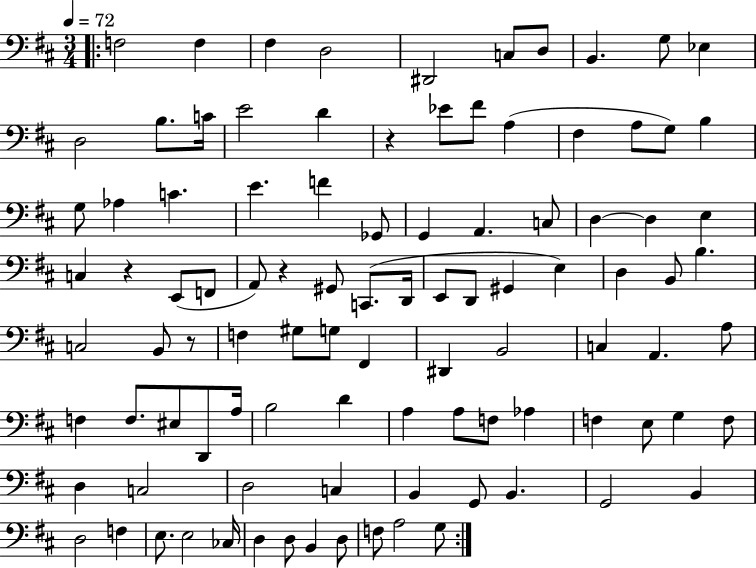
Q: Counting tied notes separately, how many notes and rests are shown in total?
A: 99